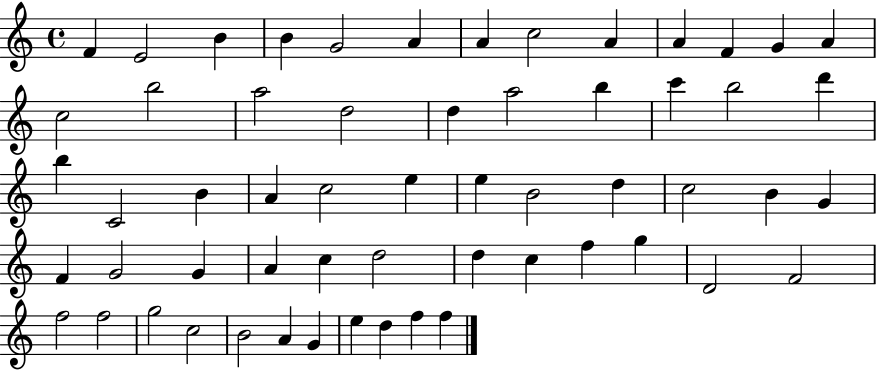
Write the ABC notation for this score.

X:1
T:
M:C
L:1/8
K:C
F2 E4 B2 | B2 G4 A2 | A2 c4 A2 | A2 F2 G2 A2 |
c4 b4 | a4 d4 | d2 a4 b2 | c'2 b4 d'2 |
b2 C4 B2 | A2 c4 e2 | e2 B4 d2 | c4 B2 G2 |
F2 G4 G2 | A2 c2 d4 | d2 c2 f2 g2 | D4 F4 |
f4 f4 | g4 c4 | B4 A2 G2 | e2 d2 f2 f2 |]